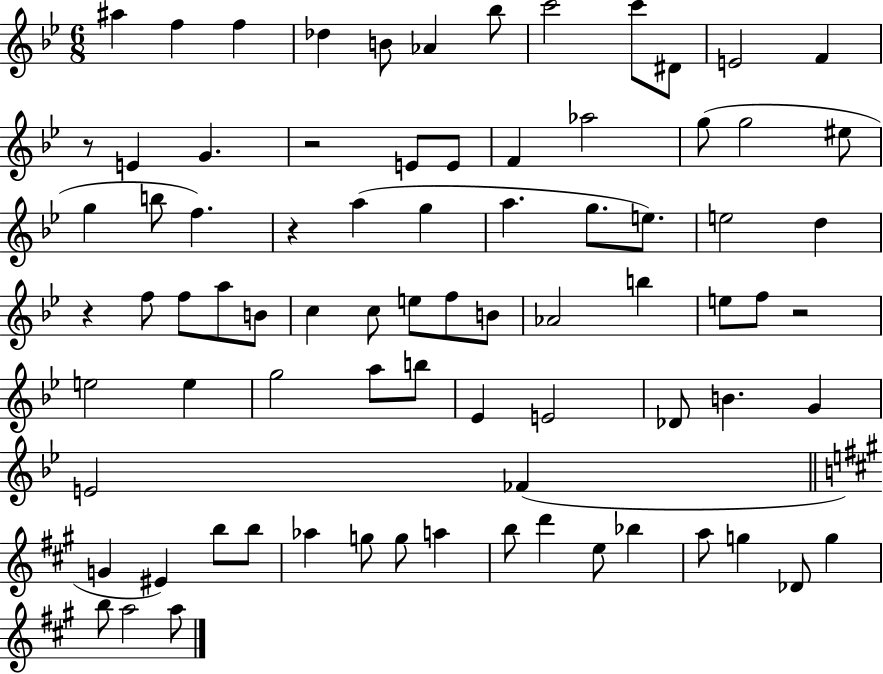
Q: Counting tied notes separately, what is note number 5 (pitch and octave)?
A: B4